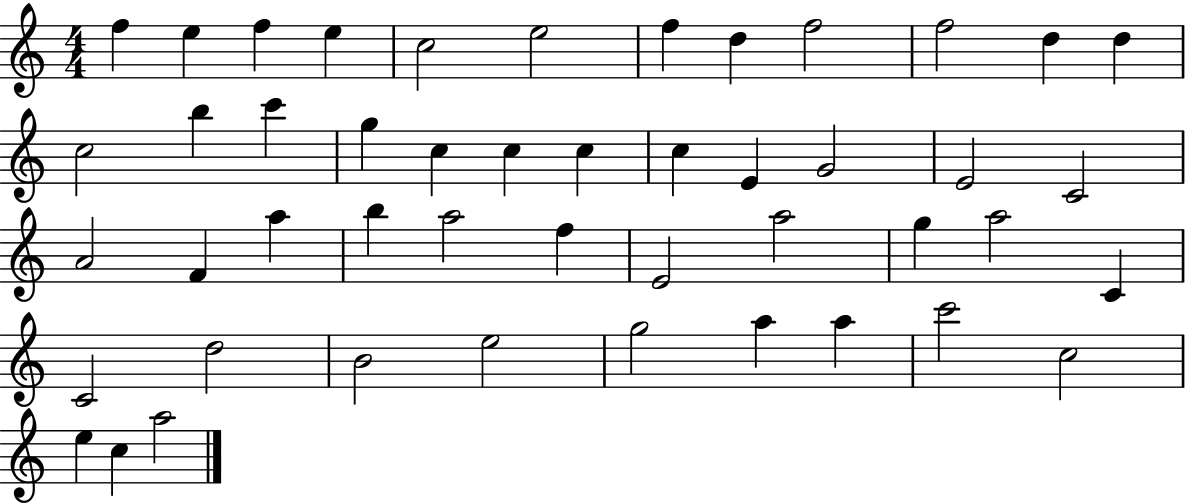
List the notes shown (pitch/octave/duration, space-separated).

F5/q E5/q F5/q E5/q C5/h E5/h F5/q D5/q F5/h F5/h D5/q D5/q C5/h B5/q C6/q G5/q C5/q C5/q C5/q C5/q E4/q G4/h E4/h C4/h A4/h F4/q A5/q B5/q A5/h F5/q E4/h A5/h G5/q A5/h C4/q C4/h D5/h B4/h E5/h G5/h A5/q A5/q C6/h C5/h E5/q C5/q A5/h